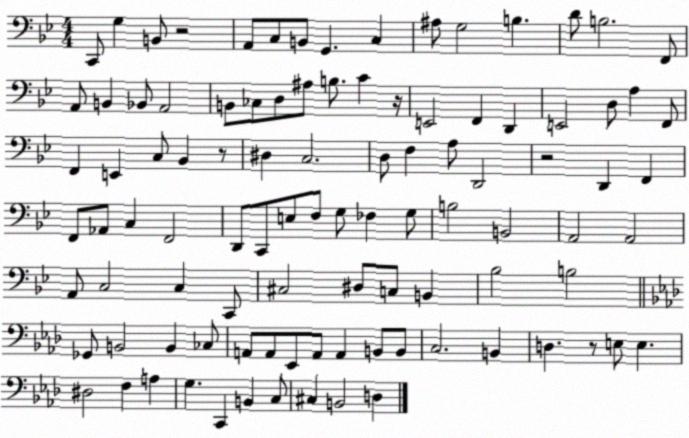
X:1
T:
M:4/4
L:1/8
K:Bb clef=bass
C,, G,2 =B,, z4 | A,, C, =B,, G,,3 C,2 | ^A, G,4 =B,3 | D =B,6 F,, |
A,, =B,,2 _B,, A,,4 | =B,, _C, D, ^A, =B,3/2 =C2 z/2 | =E,,4 F,,2 D,,2 | =E,,4 D, A,2 F,, |
F,,2 =E,,2 C, B,,2 z | ^D,2 C,6 | D, F,2 A, D,,4 | z4 D,,2 F,,2 |
F,, _A,, C,2 F,,4 | D,, C,, =E, F, G, _F,2 G, | =B,4 =B,,4 | A,,4 A,,4 |
A,, C,4 C,2 C,, | ^C,4 ^D, =C, =B,,2 | B,4 =B,4 ||
K:Ab clef=bass
_G,, =B,,4 =B,,2 _C, | =A,, =A,, E,, =A,, =A,,2 =B,, =B,, | C,6 =B,,2 | =D,3 z =E, =E,3 |
^D,4 F,2 =A,2 | G,3 C,,2 =B,,2 C, | ^C,2 =B,,4 =D,2 |]